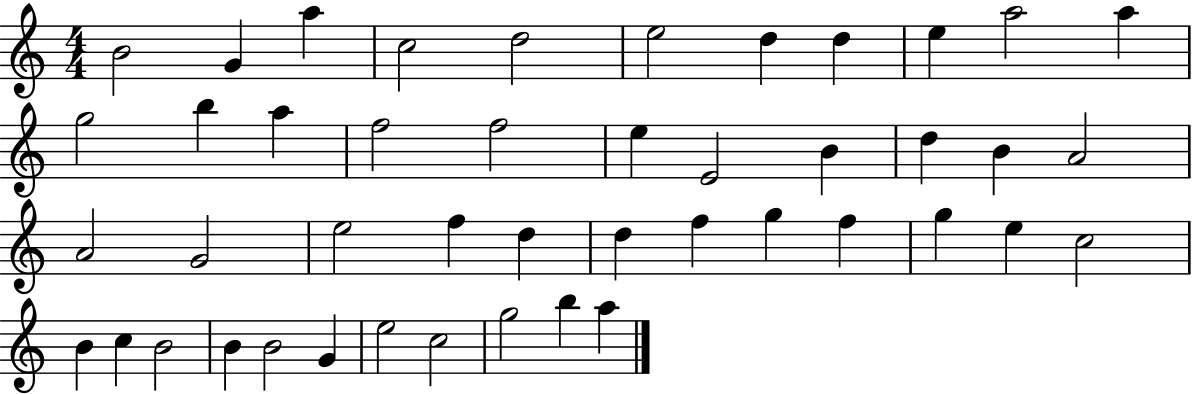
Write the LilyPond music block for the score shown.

{
  \clef treble
  \numericTimeSignature
  \time 4/4
  \key c \major
  b'2 g'4 a''4 | c''2 d''2 | e''2 d''4 d''4 | e''4 a''2 a''4 | \break g''2 b''4 a''4 | f''2 f''2 | e''4 e'2 b'4 | d''4 b'4 a'2 | \break a'2 g'2 | e''2 f''4 d''4 | d''4 f''4 g''4 f''4 | g''4 e''4 c''2 | \break b'4 c''4 b'2 | b'4 b'2 g'4 | e''2 c''2 | g''2 b''4 a''4 | \break \bar "|."
}